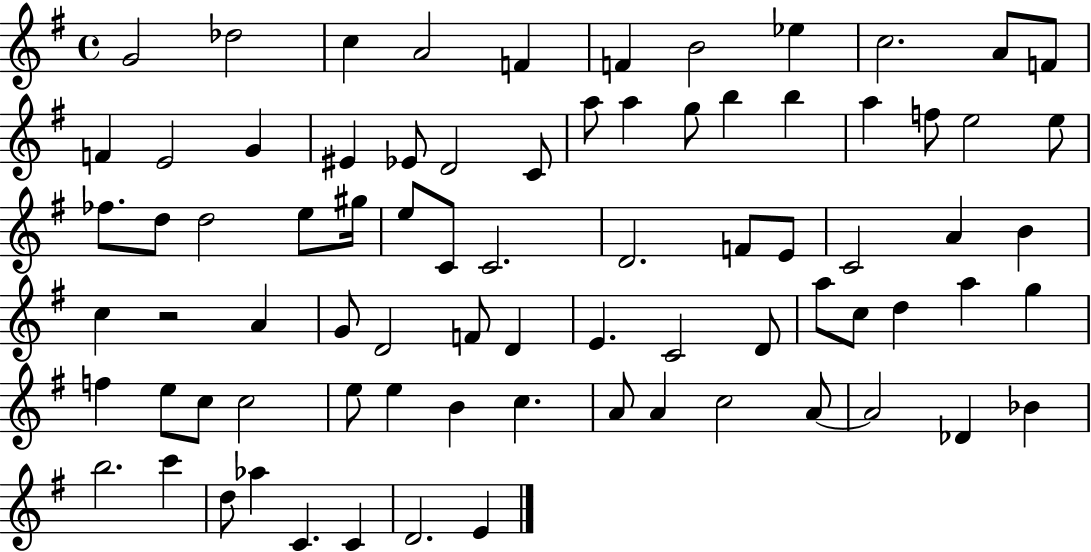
X:1
T:
M:C
L:1/8
K:G
G4 _d4 | c2 A4 =F2 | =F2 B4 _e2 | c6 A =F |
=F2 E4 G2 | ^E2 _E D4 C | a a2 g b2 b2 | a2 =f e4 e |
_f3/2 d d4 e ^g/2 | e C C6 | D6 =F E | C4 A2 B2 |
c2 z4 A2 | G D4 =F D2 | E3 C4 D | a c d2 a2 g2 |
=f2 e c c4 | e e2 B2 c3 | A A2 c4 A- | A4 _D2 _B2 |
b6 c'2 | d _a2 C3 C2 | D6 E2 |]